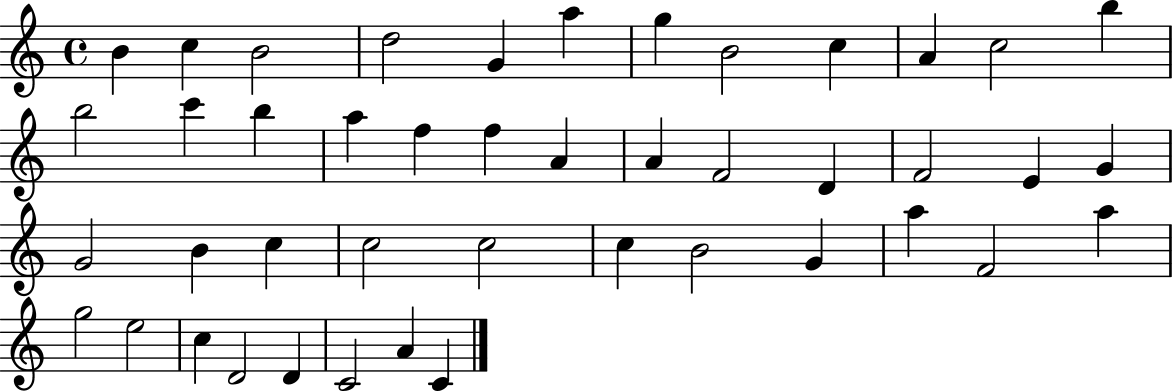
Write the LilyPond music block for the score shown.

{
  \clef treble
  \time 4/4
  \defaultTimeSignature
  \key c \major
  b'4 c''4 b'2 | d''2 g'4 a''4 | g''4 b'2 c''4 | a'4 c''2 b''4 | \break b''2 c'''4 b''4 | a''4 f''4 f''4 a'4 | a'4 f'2 d'4 | f'2 e'4 g'4 | \break g'2 b'4 c''4 | c''2 c''2 | c''4 b'2 g'4 | a''4 f'2 a''4 | \break g''2 e''2 | c''4 d'2 d'4 | c'2 a'4 c'4 | \bar "|."
}